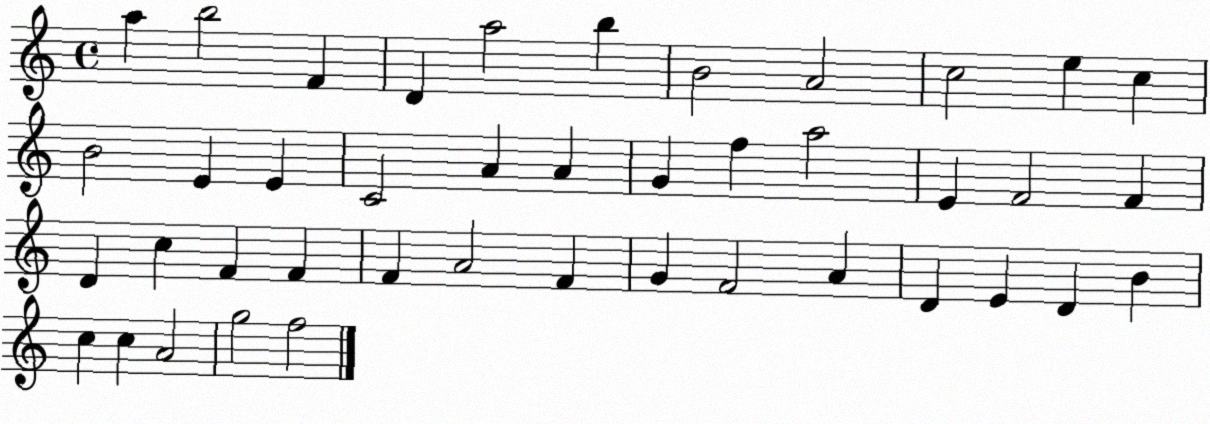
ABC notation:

X:1
T:
M:C
L:1/8
K:C
a2 b4 F2 | D2 a4 b2 | B4 A4 | c4 e2 c2 |
B4 E2 E2 | C4 A2 A2 | G2 f2 a4 | E2 F4 F2 |
D2 c2 F2 F2 | F2 A4 F2 | G2 F4 A2 | D2 E2 D2 B2 |
c2 c2 A4 | g4 f4 |]